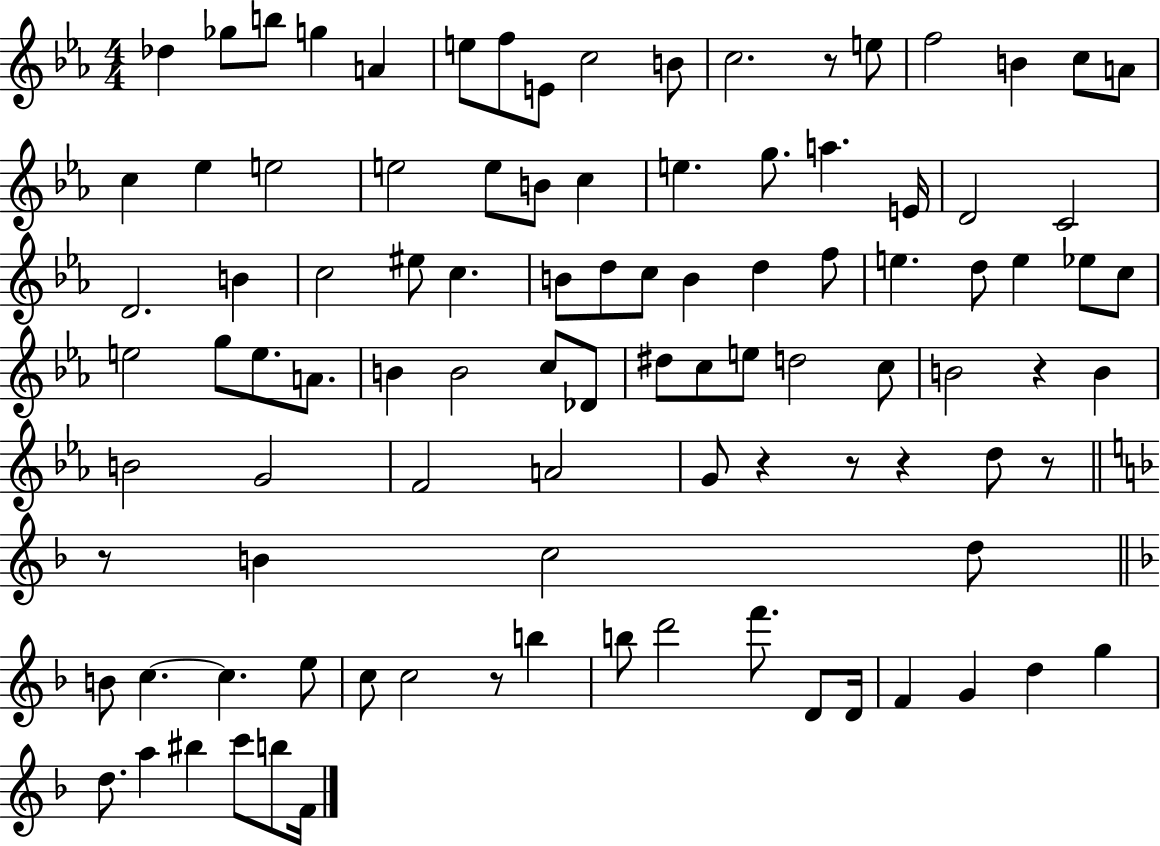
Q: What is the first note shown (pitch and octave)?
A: Db5